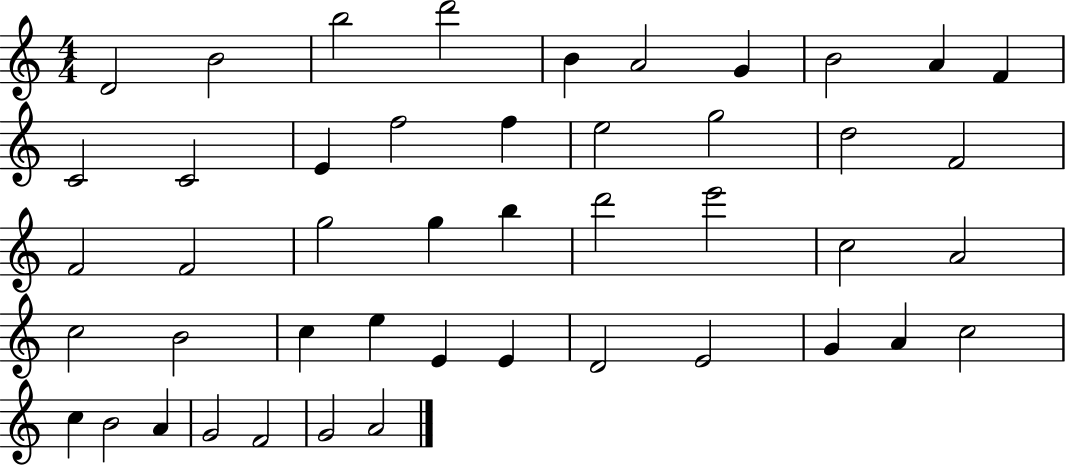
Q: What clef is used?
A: treble